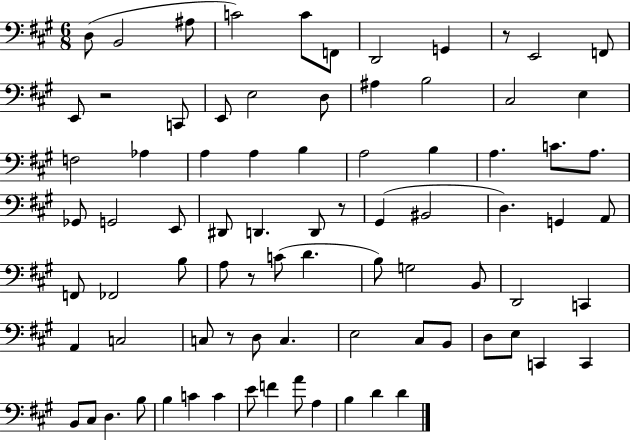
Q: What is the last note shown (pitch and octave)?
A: D4